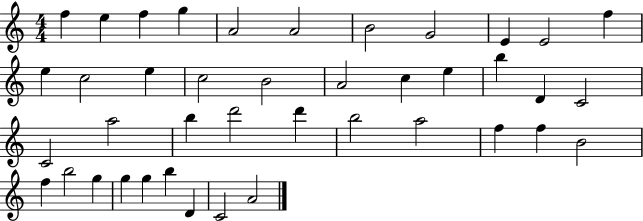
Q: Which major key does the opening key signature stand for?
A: C major